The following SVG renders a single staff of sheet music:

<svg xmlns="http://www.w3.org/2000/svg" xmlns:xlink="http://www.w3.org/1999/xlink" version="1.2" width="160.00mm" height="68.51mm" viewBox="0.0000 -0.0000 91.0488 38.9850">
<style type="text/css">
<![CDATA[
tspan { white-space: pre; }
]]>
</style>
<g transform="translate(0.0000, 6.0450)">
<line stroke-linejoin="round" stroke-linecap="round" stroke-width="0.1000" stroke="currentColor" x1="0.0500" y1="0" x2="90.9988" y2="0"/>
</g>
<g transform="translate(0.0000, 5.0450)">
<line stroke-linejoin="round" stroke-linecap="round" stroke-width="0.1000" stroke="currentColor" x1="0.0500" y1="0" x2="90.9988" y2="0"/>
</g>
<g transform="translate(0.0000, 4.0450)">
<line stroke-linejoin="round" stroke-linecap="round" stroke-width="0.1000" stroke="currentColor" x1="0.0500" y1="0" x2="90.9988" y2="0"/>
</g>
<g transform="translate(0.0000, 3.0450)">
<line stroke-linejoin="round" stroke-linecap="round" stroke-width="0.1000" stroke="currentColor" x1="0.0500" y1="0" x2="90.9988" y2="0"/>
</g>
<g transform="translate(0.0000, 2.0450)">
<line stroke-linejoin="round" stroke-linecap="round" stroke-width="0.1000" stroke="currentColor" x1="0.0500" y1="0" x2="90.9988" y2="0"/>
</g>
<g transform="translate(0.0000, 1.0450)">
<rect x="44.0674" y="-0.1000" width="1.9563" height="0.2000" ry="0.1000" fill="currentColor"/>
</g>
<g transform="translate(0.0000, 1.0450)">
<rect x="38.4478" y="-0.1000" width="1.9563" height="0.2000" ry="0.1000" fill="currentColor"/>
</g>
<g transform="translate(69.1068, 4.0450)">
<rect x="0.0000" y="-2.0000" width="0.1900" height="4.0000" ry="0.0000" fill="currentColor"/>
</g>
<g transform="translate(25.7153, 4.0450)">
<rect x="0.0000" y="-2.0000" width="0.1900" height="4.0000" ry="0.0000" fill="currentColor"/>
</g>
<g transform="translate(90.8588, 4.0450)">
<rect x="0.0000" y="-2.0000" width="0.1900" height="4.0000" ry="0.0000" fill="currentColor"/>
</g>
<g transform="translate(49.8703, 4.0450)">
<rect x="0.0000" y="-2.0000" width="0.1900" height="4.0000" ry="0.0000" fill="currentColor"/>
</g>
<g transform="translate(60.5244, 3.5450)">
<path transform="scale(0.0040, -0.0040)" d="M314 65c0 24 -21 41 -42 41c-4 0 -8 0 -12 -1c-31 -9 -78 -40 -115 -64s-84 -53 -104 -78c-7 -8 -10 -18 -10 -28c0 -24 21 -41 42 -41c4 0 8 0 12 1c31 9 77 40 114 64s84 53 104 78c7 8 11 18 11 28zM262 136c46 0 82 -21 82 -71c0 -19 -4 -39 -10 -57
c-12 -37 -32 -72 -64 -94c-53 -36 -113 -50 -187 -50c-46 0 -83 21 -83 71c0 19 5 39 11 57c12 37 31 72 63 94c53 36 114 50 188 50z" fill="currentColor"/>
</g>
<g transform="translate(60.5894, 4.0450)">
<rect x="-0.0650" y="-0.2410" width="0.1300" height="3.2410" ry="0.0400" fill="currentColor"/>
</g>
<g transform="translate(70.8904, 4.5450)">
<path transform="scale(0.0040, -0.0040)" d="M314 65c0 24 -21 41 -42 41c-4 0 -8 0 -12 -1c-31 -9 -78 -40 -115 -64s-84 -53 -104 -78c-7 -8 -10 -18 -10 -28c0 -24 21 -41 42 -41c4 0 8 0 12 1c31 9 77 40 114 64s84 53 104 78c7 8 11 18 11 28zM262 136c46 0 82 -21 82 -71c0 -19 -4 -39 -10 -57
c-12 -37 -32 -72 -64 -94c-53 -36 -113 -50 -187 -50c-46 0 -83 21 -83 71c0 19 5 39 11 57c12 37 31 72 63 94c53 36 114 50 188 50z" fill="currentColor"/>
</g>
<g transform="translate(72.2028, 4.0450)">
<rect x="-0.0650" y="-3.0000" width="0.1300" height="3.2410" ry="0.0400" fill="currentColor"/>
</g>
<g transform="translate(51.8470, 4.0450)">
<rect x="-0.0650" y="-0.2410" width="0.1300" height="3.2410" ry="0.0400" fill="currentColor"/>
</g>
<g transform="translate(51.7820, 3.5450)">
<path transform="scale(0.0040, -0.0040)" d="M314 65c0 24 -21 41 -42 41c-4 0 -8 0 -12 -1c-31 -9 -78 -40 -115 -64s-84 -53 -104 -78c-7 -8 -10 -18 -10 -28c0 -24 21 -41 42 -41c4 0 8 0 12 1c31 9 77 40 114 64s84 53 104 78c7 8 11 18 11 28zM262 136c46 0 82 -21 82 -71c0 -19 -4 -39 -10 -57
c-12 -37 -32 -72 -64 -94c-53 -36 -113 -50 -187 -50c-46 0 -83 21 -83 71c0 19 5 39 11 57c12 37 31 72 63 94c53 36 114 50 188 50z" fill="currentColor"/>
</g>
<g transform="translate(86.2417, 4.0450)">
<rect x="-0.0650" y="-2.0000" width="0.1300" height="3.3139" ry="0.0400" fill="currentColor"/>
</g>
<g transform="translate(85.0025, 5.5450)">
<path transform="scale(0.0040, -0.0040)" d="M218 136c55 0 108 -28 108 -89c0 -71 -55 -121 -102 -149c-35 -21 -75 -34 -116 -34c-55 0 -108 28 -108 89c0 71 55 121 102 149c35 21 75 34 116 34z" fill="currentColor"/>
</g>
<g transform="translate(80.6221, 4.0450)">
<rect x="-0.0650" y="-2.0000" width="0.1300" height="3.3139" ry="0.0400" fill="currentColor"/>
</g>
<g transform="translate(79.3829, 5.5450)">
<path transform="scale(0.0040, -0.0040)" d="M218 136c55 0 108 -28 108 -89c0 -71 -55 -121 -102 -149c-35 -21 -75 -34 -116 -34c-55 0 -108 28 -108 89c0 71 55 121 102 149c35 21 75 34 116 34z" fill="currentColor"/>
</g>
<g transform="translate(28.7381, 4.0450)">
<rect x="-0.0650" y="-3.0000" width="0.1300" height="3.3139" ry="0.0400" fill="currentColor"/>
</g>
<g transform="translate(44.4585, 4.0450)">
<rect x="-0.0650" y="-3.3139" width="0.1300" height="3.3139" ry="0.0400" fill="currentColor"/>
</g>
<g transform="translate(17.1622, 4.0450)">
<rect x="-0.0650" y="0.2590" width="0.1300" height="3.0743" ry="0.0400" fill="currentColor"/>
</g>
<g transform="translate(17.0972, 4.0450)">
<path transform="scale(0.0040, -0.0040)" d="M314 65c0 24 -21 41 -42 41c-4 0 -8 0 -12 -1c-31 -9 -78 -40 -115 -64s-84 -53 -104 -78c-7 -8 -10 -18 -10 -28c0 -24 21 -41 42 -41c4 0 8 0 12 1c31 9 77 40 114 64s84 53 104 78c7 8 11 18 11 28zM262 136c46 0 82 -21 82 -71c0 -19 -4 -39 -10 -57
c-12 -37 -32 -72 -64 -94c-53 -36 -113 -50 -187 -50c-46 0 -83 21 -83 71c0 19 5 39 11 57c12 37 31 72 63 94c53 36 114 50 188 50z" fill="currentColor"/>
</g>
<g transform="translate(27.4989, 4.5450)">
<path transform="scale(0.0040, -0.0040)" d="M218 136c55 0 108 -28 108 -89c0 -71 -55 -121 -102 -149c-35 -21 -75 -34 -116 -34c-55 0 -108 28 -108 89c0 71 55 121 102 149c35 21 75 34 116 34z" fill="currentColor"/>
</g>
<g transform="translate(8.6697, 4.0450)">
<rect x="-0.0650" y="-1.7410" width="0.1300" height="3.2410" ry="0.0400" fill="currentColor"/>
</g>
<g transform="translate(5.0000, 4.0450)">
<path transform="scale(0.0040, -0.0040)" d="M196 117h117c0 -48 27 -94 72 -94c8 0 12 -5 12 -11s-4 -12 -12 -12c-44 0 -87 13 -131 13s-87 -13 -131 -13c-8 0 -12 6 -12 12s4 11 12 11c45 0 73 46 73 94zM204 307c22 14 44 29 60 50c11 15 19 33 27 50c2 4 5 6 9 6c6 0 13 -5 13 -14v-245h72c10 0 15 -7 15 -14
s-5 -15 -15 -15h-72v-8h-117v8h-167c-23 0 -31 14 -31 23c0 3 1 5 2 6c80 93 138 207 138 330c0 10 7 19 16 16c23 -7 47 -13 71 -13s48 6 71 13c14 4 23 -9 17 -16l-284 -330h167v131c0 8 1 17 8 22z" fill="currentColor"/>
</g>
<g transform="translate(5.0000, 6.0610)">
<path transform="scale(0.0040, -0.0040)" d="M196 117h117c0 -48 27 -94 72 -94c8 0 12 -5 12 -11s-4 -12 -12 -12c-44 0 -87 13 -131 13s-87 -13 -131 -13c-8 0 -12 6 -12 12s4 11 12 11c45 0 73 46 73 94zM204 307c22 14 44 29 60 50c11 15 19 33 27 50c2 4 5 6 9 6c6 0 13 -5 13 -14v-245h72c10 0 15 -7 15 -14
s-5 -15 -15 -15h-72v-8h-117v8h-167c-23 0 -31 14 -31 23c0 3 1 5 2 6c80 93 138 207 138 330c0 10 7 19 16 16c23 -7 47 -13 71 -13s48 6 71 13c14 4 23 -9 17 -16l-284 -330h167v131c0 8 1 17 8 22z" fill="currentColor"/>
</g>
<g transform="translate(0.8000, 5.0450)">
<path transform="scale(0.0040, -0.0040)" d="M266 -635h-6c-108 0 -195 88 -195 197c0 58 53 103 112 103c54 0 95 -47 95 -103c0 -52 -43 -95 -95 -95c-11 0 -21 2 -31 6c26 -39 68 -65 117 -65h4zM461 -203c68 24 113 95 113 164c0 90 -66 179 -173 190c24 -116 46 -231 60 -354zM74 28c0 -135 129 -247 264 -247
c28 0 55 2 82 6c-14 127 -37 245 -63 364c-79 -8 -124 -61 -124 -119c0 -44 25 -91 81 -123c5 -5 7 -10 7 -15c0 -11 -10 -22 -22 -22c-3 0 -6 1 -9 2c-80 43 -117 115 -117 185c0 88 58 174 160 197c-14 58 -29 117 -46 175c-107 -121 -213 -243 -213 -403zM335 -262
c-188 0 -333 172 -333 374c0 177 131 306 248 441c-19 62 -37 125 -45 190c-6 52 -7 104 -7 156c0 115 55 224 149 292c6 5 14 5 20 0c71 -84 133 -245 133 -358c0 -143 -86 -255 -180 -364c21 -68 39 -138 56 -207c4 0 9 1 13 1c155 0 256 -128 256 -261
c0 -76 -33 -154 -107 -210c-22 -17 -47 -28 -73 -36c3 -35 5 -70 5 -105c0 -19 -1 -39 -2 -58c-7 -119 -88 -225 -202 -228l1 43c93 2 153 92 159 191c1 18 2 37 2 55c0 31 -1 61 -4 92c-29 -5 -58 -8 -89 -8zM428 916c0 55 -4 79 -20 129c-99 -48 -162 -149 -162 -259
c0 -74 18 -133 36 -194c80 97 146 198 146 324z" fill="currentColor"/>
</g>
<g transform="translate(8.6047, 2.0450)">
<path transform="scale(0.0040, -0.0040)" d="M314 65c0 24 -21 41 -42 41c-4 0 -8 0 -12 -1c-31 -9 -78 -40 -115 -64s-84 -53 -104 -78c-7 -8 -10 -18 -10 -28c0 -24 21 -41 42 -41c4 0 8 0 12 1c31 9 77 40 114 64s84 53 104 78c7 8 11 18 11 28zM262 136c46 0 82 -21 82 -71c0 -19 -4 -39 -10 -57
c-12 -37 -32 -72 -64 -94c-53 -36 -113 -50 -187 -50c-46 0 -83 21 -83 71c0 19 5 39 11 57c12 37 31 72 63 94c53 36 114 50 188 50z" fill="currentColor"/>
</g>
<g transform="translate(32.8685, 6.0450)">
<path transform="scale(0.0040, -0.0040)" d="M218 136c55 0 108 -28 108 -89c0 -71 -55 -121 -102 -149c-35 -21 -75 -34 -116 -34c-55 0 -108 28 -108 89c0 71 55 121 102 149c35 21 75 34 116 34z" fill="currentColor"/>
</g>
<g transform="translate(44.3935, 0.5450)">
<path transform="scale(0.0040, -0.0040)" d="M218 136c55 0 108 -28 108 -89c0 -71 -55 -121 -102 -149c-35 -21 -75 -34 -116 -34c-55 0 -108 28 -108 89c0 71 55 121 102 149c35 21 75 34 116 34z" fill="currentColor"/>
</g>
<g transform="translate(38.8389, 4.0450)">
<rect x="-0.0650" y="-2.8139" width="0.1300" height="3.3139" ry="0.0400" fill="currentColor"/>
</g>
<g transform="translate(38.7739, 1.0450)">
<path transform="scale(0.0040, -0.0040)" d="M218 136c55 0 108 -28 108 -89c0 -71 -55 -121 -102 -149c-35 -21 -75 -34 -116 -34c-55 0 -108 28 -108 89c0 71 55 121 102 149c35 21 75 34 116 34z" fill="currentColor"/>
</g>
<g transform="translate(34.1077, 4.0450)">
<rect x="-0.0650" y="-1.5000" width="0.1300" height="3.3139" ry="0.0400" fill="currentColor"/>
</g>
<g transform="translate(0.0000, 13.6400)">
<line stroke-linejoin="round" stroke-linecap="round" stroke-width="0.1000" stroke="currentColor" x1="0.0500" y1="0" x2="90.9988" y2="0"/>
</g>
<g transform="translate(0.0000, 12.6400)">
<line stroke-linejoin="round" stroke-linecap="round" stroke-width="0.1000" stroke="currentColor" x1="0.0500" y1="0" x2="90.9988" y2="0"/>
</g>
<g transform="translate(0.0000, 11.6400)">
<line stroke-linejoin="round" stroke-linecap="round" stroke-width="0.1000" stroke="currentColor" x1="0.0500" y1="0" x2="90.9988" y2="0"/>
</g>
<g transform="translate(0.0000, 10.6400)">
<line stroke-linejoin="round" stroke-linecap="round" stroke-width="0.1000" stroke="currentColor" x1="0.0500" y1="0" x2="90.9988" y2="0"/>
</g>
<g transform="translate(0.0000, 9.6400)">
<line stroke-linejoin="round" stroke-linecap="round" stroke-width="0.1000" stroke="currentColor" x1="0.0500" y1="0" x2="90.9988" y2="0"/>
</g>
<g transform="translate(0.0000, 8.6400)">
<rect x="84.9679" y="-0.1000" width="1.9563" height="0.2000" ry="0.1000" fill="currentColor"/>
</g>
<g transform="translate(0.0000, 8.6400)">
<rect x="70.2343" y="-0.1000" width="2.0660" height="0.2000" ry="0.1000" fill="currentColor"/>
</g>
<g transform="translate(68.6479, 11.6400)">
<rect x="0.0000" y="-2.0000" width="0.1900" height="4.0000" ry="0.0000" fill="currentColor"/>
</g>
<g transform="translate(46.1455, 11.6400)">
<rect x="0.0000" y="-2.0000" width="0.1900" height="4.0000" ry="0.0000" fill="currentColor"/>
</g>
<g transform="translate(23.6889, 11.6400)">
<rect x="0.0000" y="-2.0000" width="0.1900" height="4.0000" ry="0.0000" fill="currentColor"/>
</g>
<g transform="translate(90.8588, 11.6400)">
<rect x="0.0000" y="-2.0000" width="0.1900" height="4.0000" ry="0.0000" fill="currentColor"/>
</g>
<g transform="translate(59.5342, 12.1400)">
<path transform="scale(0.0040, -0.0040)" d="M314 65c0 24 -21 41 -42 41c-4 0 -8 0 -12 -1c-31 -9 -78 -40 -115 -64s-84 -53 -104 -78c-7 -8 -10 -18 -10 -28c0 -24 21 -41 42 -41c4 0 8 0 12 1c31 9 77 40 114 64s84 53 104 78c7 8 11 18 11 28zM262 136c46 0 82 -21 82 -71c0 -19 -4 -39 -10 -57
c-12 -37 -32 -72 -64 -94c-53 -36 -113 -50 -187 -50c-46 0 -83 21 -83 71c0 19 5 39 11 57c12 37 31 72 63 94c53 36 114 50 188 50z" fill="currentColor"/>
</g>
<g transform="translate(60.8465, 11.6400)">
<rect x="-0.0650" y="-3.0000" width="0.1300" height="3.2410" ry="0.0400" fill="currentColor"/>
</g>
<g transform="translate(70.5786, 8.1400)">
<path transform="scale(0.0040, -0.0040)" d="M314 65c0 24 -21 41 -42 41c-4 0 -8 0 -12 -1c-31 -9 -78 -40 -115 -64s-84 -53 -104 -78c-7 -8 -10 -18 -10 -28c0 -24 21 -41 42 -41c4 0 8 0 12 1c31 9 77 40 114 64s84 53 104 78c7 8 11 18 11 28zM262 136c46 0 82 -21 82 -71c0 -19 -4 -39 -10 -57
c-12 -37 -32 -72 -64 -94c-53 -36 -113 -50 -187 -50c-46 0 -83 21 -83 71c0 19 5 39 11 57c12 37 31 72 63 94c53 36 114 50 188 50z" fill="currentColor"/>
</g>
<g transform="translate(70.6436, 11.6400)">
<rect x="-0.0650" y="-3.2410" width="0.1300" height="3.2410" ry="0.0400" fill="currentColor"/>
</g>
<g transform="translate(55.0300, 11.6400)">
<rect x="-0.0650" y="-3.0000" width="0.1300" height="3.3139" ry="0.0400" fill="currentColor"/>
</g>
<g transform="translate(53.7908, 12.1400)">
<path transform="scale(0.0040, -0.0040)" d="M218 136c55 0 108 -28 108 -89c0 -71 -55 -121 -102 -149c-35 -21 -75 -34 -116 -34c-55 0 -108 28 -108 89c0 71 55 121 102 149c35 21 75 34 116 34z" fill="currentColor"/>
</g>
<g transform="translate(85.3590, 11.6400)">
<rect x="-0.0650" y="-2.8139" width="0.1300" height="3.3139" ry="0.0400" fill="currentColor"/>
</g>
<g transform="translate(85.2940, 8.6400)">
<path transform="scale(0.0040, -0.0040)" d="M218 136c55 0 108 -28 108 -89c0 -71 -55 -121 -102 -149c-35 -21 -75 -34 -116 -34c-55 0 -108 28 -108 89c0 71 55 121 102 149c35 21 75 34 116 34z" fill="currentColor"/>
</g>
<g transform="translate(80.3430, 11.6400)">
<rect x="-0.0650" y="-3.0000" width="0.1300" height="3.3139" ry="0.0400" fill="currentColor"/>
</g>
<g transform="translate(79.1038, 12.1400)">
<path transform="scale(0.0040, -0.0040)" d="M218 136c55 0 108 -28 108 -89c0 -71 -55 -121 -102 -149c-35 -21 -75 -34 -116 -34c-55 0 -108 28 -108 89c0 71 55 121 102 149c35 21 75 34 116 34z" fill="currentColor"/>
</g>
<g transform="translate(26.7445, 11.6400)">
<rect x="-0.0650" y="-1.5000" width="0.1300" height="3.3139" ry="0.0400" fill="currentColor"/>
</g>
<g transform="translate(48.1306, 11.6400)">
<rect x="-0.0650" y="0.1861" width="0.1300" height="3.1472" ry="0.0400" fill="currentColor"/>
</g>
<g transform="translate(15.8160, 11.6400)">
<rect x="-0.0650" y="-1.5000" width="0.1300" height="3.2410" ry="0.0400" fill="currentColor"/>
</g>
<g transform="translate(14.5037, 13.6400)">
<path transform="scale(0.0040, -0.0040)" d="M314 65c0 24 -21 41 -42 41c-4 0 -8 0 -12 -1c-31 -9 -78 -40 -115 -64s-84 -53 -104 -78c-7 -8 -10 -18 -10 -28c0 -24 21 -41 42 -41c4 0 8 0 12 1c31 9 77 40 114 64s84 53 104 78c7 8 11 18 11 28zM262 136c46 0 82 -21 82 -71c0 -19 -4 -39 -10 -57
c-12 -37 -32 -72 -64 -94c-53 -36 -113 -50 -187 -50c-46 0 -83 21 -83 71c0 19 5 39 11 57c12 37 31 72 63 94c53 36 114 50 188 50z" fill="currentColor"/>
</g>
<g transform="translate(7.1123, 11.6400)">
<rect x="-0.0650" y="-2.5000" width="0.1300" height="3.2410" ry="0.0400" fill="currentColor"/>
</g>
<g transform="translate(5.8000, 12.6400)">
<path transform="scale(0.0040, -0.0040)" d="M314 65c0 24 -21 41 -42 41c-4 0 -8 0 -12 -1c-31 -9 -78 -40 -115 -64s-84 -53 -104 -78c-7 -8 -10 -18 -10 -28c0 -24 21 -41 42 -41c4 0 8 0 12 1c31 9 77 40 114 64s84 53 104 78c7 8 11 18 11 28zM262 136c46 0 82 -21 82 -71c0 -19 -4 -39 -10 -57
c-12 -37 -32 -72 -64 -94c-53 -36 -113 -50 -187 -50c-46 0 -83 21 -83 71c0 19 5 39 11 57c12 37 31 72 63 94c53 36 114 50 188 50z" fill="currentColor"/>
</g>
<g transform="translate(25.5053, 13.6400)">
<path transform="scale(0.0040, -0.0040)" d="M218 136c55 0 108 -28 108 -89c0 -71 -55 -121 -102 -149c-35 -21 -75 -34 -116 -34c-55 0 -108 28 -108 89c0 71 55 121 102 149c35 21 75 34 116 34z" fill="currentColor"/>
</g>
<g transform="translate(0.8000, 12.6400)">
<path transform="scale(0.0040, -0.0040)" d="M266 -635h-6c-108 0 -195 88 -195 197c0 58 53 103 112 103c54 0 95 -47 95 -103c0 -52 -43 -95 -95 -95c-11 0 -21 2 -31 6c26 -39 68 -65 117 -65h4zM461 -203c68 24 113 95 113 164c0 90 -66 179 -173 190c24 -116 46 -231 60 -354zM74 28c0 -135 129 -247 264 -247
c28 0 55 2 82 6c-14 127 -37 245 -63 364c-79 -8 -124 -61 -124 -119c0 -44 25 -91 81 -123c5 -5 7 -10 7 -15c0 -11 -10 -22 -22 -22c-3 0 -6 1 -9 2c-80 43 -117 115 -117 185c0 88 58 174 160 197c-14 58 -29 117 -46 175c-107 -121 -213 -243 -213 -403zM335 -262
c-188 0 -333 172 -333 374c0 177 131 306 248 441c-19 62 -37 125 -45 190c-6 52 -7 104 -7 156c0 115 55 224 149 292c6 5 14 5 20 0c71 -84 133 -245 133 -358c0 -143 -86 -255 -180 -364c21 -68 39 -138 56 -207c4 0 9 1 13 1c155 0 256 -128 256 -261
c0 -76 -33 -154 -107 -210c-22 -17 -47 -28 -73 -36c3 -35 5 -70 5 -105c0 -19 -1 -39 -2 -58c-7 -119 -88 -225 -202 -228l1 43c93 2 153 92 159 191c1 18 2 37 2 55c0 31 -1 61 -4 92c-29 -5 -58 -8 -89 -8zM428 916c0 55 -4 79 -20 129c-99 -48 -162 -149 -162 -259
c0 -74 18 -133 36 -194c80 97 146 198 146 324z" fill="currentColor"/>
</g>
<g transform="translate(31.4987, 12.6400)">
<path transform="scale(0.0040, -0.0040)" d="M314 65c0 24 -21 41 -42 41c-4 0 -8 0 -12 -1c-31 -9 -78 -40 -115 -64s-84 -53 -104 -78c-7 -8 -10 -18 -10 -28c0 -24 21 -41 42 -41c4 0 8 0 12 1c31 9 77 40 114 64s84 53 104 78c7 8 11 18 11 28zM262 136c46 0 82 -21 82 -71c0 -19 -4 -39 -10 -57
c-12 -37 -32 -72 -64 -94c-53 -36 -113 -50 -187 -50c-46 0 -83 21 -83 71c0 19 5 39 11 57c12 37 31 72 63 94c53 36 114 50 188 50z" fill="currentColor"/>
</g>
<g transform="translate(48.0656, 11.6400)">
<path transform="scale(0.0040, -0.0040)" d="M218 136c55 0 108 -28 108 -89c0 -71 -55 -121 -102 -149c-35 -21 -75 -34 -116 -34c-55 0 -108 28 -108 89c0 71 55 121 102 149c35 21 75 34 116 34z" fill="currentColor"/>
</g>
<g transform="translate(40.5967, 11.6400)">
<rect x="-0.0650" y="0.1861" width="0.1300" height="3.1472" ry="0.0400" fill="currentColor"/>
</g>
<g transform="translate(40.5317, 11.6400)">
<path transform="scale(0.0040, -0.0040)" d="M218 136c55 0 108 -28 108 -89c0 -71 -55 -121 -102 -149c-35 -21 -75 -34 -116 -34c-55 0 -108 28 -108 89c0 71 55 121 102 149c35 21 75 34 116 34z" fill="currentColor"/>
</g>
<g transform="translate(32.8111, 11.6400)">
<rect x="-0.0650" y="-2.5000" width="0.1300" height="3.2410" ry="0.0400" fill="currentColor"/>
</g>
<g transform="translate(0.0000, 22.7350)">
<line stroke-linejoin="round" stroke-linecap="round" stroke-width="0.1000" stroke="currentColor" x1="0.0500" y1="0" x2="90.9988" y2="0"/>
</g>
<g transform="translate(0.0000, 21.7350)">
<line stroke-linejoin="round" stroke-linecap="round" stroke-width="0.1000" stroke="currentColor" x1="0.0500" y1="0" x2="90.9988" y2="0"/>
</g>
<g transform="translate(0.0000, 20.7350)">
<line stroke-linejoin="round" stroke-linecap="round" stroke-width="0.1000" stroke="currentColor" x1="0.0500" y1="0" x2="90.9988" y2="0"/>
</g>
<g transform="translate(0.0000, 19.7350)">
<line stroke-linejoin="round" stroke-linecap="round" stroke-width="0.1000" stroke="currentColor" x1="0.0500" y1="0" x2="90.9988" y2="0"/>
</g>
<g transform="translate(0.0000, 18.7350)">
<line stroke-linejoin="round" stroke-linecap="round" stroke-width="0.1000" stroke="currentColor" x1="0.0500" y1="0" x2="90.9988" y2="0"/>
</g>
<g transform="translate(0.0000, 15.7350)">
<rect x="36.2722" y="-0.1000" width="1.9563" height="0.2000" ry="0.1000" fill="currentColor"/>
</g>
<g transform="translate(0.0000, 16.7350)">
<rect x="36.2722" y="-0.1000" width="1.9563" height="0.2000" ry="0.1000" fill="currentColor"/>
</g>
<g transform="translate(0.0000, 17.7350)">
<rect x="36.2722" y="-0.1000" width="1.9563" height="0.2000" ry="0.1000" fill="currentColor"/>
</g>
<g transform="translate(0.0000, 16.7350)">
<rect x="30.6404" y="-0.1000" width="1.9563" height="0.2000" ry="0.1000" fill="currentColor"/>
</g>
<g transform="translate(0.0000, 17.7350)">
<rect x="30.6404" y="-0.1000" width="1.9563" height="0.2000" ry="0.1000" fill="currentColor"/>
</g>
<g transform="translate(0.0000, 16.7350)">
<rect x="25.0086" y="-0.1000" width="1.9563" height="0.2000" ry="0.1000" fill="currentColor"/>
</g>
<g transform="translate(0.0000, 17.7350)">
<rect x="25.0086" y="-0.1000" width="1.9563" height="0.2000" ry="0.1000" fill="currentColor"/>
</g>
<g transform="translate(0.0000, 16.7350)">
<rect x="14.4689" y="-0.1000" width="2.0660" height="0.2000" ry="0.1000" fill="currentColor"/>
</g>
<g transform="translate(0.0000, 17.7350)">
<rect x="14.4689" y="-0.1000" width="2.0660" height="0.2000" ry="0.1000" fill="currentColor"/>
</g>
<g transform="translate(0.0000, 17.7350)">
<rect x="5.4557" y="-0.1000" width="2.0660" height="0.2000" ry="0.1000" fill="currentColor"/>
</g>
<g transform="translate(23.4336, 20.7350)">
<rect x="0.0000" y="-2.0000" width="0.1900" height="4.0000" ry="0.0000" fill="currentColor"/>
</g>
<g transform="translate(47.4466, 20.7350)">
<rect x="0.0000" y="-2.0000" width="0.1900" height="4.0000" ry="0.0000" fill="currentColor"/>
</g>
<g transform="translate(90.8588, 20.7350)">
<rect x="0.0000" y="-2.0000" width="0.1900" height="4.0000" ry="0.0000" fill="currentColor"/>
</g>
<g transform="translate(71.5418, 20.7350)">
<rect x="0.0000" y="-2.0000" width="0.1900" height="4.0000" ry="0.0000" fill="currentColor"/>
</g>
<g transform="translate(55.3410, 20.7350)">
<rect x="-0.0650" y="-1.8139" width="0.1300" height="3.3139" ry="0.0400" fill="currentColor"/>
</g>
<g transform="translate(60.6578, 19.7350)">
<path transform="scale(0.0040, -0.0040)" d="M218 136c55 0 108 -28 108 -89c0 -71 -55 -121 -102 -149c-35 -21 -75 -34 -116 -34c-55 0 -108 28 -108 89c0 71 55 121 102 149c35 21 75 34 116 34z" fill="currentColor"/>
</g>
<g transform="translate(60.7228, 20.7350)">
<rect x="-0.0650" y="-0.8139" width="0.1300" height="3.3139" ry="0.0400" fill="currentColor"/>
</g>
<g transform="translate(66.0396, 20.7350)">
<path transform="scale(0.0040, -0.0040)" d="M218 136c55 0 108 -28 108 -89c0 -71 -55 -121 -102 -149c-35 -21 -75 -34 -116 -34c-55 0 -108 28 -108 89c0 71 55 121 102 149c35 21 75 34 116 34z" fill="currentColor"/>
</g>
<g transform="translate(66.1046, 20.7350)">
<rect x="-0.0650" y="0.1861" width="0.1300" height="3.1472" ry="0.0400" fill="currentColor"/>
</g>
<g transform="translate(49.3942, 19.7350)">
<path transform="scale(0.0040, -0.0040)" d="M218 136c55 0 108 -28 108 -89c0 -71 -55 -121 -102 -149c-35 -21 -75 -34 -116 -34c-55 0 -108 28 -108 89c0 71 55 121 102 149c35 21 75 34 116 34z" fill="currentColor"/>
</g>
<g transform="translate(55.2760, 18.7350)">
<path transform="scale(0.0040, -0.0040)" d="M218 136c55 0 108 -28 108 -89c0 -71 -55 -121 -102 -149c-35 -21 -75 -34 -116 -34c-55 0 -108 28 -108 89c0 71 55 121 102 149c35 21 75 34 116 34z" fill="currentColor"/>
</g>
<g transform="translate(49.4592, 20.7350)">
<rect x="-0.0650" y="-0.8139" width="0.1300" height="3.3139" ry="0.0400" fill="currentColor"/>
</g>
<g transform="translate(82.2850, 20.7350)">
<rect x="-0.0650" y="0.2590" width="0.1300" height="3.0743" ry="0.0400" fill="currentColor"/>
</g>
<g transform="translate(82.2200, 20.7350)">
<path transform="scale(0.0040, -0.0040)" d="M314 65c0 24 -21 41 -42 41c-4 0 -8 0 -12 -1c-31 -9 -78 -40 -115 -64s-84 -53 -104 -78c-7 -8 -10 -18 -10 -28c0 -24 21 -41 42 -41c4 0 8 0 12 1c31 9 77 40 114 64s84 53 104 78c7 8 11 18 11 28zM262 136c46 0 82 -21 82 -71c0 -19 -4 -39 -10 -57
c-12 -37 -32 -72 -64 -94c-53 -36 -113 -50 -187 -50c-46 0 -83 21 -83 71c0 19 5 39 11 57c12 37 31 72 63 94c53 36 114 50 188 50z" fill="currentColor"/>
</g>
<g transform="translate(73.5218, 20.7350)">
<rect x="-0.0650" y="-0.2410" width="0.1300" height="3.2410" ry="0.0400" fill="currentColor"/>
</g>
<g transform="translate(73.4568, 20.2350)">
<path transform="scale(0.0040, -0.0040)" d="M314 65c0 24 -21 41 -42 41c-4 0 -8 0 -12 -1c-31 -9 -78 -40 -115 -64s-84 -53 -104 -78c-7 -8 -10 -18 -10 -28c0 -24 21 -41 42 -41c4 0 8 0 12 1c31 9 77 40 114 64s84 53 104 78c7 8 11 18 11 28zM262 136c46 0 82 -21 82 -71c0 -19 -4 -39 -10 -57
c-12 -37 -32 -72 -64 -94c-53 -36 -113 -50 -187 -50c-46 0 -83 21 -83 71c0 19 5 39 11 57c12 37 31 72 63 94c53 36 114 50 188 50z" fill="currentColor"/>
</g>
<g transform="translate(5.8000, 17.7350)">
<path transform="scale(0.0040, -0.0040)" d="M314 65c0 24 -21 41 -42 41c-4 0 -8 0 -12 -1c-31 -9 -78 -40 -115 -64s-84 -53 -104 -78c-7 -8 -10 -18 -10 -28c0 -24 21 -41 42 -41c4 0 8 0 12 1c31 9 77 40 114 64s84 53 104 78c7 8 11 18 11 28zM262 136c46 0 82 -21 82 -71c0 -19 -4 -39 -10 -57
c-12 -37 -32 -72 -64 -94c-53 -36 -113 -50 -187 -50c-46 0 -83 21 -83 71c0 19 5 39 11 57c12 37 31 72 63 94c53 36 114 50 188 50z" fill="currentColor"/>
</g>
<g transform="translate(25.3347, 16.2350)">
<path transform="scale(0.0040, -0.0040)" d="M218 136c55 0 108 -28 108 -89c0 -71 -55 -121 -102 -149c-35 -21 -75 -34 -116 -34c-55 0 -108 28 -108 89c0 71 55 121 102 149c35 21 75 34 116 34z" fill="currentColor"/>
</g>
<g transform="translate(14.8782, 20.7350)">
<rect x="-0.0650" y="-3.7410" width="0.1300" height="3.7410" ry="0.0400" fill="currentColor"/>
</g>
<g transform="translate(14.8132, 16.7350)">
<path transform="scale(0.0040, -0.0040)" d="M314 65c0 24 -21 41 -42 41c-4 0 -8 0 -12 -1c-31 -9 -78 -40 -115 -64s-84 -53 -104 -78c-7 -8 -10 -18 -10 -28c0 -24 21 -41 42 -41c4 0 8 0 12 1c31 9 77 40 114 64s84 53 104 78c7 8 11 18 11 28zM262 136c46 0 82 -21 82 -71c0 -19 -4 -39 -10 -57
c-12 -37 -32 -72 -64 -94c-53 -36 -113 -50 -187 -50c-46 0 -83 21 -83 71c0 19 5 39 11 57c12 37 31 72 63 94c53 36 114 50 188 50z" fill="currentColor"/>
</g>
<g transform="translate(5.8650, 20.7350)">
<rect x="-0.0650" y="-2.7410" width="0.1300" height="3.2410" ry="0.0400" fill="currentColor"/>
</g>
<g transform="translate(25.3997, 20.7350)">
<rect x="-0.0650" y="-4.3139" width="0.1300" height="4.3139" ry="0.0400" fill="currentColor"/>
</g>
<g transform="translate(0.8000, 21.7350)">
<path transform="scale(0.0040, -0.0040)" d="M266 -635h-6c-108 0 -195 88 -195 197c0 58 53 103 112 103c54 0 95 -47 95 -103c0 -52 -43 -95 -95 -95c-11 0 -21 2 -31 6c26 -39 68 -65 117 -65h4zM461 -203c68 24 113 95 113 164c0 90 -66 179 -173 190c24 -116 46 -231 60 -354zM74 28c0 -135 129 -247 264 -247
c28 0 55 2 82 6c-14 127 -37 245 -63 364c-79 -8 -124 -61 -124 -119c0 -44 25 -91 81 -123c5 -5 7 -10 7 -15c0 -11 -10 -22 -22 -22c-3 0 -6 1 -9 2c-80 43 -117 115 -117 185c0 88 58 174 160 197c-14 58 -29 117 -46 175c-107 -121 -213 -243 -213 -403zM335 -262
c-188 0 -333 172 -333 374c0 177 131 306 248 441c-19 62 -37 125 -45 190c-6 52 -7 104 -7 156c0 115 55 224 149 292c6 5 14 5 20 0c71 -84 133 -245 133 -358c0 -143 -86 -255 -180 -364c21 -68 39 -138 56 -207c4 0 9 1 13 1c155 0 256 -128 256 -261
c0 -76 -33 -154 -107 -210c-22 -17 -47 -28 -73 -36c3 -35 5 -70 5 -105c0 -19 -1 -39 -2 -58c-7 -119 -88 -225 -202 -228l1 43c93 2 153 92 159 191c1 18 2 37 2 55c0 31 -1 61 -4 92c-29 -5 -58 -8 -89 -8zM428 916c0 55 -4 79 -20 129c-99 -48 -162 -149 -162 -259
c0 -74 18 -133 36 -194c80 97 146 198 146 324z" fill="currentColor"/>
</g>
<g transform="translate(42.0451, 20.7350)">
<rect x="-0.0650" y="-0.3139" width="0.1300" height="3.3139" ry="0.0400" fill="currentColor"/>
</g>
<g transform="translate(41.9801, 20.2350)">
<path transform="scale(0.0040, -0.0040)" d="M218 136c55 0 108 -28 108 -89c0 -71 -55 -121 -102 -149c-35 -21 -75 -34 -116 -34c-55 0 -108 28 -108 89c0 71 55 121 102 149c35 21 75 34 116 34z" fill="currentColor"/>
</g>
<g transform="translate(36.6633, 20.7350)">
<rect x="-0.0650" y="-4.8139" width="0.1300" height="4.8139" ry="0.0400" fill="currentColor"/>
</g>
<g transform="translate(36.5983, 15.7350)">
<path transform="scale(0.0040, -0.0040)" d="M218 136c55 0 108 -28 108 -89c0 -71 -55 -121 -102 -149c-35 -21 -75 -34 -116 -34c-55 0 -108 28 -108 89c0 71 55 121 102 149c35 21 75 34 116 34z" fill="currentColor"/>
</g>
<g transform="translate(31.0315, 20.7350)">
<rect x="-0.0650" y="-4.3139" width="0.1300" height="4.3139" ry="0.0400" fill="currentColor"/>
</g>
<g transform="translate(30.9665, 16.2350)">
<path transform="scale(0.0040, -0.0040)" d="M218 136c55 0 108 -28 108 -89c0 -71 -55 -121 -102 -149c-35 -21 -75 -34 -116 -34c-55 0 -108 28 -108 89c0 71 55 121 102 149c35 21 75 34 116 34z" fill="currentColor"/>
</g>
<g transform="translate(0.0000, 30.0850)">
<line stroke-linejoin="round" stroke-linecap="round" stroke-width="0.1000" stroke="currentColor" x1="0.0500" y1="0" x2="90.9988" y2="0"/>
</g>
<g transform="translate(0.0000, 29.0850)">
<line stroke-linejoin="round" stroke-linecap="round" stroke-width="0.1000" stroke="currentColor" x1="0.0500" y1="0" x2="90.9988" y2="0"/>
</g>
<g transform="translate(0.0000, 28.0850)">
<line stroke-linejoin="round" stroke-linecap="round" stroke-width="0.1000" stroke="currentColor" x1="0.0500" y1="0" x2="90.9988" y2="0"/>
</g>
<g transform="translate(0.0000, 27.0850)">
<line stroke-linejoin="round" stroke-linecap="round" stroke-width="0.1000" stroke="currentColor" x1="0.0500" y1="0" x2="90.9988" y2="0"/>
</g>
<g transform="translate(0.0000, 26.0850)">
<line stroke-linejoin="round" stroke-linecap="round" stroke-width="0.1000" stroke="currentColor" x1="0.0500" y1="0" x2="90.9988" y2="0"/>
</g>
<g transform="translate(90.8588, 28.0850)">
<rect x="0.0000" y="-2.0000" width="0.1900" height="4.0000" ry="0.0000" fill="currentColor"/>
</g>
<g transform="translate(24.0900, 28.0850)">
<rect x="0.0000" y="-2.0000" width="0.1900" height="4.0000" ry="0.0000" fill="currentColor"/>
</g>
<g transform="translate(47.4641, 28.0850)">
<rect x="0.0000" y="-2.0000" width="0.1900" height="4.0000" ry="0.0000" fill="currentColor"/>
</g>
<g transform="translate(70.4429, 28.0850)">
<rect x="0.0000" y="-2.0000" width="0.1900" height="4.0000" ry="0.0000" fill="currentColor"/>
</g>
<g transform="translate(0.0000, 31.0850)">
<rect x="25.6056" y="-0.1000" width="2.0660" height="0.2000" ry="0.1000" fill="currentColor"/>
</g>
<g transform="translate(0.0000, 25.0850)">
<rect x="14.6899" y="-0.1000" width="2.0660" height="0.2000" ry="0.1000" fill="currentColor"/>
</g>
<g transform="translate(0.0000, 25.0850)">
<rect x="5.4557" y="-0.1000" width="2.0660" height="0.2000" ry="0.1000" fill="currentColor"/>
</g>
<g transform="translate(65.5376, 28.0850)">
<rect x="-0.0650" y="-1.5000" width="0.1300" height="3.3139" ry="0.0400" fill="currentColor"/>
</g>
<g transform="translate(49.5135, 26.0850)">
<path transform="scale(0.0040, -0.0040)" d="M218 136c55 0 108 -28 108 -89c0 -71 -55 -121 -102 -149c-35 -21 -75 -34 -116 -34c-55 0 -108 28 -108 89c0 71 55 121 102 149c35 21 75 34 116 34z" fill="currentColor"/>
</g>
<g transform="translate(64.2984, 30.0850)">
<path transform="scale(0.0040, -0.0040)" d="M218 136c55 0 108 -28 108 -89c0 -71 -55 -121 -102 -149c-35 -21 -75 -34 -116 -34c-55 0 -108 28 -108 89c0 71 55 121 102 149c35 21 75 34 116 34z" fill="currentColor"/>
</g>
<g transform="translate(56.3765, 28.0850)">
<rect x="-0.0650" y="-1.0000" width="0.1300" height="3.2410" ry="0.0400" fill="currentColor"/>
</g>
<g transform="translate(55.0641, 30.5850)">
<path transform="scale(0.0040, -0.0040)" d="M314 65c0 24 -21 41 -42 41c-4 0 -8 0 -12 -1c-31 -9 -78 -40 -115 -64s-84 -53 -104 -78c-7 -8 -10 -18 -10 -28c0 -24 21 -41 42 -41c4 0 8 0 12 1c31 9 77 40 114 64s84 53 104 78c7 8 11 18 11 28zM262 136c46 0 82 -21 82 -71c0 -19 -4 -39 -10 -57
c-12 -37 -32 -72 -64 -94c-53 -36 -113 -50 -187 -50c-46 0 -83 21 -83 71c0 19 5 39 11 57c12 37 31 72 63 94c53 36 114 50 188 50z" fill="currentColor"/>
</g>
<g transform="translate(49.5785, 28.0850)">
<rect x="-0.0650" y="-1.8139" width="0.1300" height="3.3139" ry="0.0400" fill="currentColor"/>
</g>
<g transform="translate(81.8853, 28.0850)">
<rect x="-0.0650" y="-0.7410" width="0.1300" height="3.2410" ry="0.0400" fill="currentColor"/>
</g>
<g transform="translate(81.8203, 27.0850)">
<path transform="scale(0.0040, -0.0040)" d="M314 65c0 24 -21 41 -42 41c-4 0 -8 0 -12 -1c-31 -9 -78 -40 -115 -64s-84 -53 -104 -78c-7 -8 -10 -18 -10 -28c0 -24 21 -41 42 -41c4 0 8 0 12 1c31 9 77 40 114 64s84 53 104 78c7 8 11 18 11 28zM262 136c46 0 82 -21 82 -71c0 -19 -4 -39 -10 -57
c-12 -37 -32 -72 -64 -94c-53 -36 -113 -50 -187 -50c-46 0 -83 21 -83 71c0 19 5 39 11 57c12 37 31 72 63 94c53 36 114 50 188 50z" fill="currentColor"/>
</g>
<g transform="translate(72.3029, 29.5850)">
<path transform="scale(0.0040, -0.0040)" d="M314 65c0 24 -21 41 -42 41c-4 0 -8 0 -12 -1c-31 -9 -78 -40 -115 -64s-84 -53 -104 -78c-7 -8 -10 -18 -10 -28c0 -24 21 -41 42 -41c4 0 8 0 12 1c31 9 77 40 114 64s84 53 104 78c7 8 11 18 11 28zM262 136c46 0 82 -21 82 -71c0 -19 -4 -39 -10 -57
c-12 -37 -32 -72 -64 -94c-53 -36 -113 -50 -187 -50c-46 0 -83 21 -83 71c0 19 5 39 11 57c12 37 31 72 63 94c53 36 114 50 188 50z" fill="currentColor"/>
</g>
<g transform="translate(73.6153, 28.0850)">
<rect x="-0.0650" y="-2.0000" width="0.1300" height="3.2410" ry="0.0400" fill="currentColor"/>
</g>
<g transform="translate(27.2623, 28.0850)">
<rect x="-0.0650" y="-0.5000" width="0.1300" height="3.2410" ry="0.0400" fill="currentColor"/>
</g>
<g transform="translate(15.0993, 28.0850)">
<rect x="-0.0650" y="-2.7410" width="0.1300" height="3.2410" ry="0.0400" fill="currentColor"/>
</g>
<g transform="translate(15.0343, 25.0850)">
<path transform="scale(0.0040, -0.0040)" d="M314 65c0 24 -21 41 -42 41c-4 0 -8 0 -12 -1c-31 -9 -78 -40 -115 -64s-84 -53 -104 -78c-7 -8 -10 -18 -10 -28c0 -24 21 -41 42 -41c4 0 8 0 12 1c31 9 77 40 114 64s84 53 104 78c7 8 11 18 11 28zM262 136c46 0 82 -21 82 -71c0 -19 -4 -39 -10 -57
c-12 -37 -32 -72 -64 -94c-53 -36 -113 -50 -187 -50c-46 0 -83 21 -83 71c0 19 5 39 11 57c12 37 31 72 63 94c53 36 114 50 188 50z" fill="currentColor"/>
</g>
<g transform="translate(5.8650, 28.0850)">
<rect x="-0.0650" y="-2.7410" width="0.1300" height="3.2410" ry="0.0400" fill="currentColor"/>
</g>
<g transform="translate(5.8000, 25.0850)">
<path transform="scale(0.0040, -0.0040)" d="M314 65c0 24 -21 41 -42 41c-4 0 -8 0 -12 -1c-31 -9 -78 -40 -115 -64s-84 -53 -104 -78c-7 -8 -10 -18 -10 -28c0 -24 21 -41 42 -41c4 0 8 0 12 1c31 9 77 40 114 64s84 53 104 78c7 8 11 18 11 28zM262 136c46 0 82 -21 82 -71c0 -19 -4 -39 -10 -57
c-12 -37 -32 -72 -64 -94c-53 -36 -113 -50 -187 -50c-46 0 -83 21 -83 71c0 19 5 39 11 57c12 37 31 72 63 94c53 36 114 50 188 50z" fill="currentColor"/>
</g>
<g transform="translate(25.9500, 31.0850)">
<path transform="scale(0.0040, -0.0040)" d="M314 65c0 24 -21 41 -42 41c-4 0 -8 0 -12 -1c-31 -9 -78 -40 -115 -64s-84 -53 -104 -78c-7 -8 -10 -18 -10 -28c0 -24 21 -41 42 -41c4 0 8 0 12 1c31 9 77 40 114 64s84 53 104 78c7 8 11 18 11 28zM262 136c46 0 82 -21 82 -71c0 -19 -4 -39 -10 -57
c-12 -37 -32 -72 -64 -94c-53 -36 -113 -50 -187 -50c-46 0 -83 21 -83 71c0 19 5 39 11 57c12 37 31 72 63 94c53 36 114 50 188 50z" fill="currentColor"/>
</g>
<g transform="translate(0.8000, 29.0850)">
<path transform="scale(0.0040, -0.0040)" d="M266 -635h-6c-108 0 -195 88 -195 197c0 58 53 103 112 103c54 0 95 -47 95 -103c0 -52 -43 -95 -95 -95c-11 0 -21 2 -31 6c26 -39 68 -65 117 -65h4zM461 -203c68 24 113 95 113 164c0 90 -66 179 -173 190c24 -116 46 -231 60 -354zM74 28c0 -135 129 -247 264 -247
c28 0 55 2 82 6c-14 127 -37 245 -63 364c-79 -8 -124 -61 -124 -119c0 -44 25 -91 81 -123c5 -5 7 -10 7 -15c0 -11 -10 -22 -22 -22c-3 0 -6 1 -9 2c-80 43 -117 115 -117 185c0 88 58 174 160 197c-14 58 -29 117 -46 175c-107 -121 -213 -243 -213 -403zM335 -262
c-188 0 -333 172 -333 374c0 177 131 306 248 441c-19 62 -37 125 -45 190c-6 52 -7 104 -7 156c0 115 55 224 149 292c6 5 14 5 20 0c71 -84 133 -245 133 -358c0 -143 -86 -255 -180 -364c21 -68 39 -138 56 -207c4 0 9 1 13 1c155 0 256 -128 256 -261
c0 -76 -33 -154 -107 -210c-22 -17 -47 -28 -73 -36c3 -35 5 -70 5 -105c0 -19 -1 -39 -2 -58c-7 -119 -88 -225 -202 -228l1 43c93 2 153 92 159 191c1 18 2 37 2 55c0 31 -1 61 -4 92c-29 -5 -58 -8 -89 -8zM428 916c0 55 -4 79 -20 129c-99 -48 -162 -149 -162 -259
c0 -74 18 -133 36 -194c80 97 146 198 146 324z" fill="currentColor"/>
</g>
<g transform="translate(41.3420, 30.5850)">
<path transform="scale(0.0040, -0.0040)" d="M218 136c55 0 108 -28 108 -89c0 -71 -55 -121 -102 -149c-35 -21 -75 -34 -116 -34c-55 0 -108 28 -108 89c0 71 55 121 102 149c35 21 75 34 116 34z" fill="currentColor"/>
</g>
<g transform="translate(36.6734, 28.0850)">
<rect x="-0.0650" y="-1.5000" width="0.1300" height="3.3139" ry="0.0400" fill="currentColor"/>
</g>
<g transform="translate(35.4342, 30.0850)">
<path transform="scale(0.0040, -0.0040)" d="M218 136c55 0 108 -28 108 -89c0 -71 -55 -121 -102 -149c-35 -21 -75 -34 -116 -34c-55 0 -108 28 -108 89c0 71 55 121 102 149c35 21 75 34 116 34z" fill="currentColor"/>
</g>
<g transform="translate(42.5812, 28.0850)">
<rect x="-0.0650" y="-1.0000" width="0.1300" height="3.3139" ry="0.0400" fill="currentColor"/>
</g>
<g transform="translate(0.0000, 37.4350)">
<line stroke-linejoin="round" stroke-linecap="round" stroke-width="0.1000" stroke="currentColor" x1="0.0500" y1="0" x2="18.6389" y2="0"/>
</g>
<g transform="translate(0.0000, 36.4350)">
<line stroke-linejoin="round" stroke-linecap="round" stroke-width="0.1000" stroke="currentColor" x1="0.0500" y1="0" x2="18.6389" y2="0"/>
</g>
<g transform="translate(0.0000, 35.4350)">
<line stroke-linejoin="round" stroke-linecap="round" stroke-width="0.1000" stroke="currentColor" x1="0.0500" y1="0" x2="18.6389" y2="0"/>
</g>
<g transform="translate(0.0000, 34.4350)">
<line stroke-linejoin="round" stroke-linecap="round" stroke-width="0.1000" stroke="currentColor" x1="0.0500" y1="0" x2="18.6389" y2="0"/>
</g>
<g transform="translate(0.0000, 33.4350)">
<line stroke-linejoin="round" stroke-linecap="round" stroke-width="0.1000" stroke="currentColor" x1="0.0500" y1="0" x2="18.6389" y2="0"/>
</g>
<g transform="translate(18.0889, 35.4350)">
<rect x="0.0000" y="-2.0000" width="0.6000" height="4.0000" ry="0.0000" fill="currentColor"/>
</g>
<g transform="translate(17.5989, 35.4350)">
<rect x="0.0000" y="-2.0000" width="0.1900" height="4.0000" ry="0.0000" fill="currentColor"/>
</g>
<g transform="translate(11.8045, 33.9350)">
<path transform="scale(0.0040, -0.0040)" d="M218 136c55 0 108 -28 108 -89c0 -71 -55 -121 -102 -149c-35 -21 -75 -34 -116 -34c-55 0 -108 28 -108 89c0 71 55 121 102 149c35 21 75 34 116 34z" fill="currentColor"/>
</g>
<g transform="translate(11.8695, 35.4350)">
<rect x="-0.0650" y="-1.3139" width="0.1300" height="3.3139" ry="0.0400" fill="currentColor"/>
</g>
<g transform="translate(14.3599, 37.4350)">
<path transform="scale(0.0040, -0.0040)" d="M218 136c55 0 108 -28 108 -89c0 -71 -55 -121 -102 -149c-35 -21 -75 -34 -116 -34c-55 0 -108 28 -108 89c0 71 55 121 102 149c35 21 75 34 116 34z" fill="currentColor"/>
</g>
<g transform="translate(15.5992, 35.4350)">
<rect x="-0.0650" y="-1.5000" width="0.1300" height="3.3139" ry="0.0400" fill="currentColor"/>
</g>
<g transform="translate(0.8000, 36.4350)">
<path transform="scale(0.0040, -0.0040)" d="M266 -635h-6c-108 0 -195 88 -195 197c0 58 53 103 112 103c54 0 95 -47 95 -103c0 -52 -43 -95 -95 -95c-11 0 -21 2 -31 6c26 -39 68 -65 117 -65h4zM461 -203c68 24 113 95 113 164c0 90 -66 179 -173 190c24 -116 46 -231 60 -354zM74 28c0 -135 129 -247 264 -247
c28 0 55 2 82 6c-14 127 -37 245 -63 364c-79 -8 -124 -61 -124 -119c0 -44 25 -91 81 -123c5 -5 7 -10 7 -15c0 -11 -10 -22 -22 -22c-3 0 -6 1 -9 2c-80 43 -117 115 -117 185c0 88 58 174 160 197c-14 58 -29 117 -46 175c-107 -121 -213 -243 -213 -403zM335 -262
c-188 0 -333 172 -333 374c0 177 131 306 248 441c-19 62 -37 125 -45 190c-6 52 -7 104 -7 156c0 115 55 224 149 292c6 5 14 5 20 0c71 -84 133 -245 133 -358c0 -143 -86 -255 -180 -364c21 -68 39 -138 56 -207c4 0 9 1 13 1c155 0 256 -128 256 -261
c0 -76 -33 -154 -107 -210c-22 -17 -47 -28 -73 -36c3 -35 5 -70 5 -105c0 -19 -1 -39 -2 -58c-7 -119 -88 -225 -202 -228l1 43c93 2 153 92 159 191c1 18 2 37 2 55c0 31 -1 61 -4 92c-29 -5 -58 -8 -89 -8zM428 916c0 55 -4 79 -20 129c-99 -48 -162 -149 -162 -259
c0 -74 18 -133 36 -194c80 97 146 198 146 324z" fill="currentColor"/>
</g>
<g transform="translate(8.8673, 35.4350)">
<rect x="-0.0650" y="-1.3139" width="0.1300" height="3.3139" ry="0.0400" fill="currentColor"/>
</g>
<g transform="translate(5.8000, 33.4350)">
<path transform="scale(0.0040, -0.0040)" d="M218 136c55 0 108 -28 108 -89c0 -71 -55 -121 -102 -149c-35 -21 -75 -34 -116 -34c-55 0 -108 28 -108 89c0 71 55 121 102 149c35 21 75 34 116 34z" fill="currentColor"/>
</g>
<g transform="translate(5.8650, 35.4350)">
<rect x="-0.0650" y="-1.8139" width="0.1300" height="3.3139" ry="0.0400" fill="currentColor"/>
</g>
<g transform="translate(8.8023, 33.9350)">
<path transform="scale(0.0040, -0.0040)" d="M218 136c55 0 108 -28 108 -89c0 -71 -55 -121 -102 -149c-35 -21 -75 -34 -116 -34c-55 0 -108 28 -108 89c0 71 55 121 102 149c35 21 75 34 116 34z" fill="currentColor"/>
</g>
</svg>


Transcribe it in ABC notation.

X:1
T:
M:4/4
L:1/8
K:C
f4 B4 | A2 E2 a2 b2 | c4 c4 | A4 F2 F2 |
G4 E4 | E2 G4 B2 | B2 A2 A4 | b4 A2 a2 |
a4 c'4 | d'2 d'2 e'2 c2 | d2 f2 d2 B2 | c4 B4 |
a4 a4 | C4 E2 D2 | f2 D4 E2 | F4 d4 |
f2 e2 e2 E2 |]